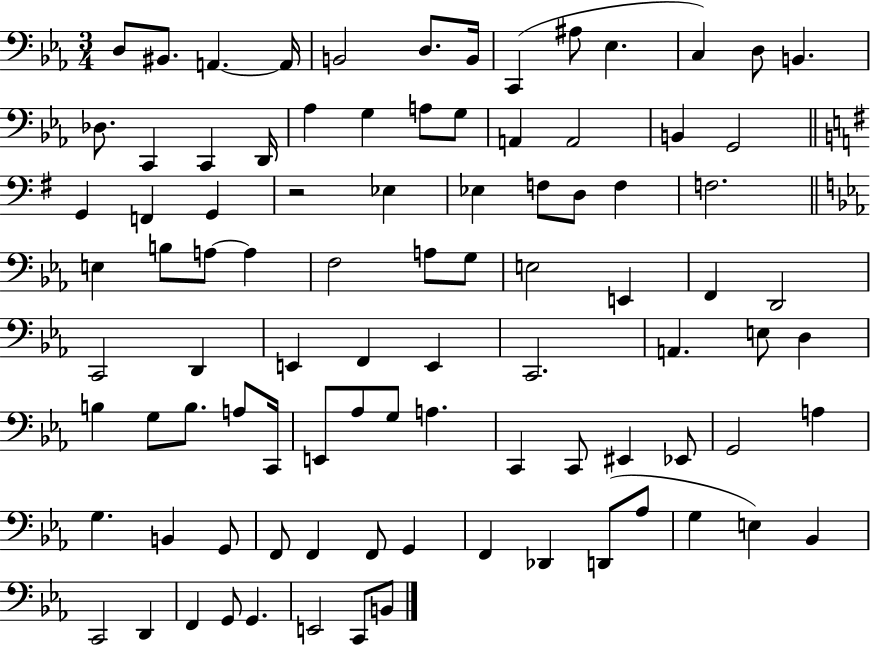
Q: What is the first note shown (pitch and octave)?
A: D3